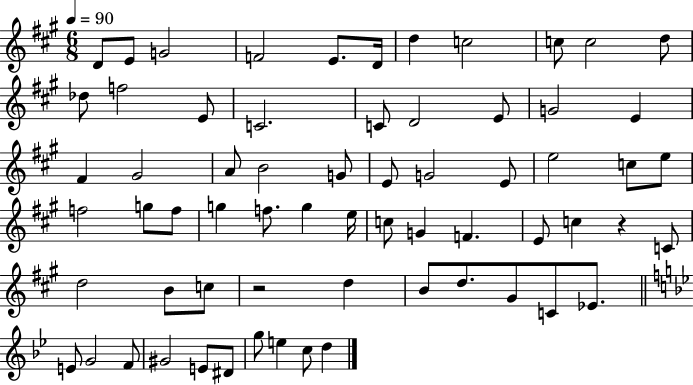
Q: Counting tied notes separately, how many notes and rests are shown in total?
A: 65